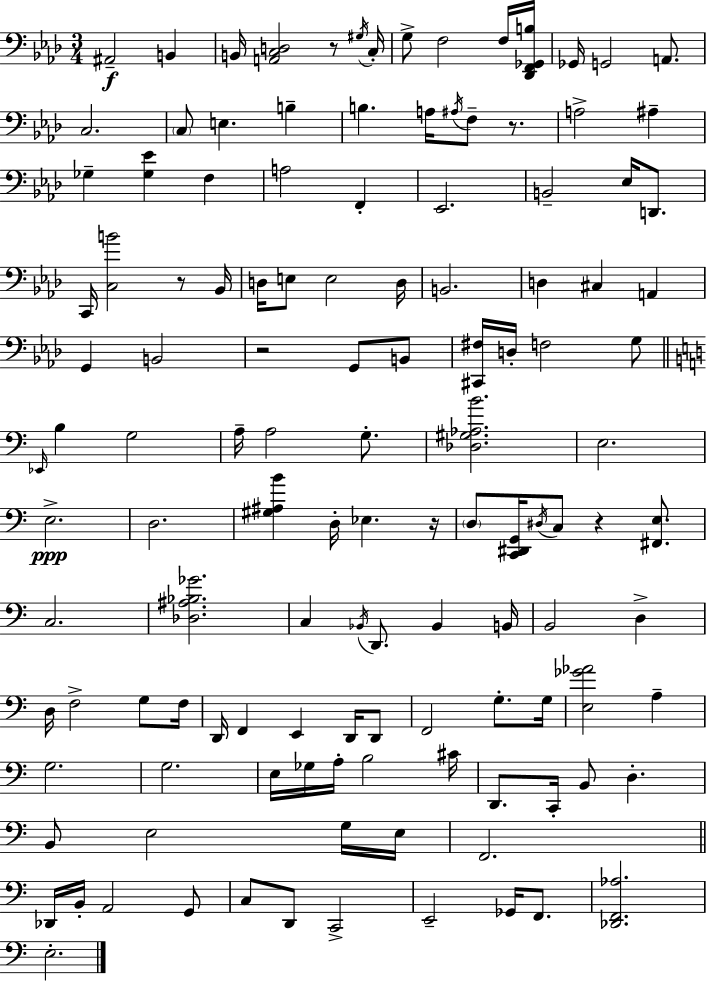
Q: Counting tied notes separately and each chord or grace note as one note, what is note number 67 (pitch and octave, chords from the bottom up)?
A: D#3